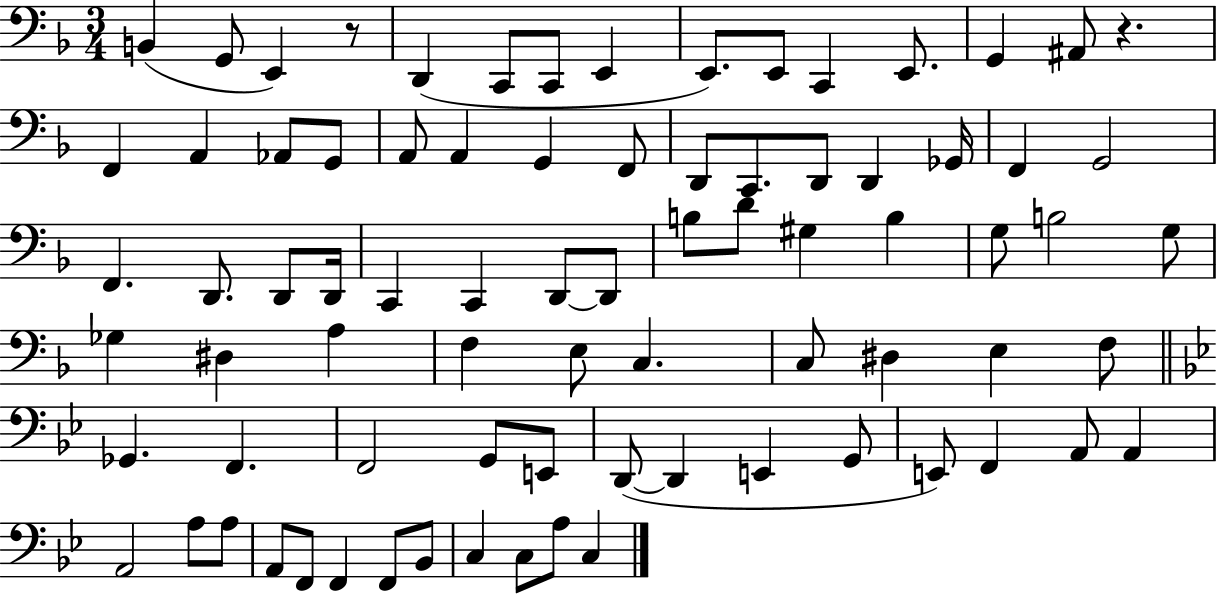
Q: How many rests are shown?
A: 2